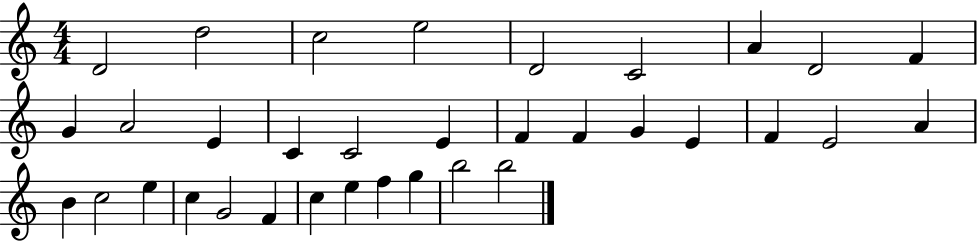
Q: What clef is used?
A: treble